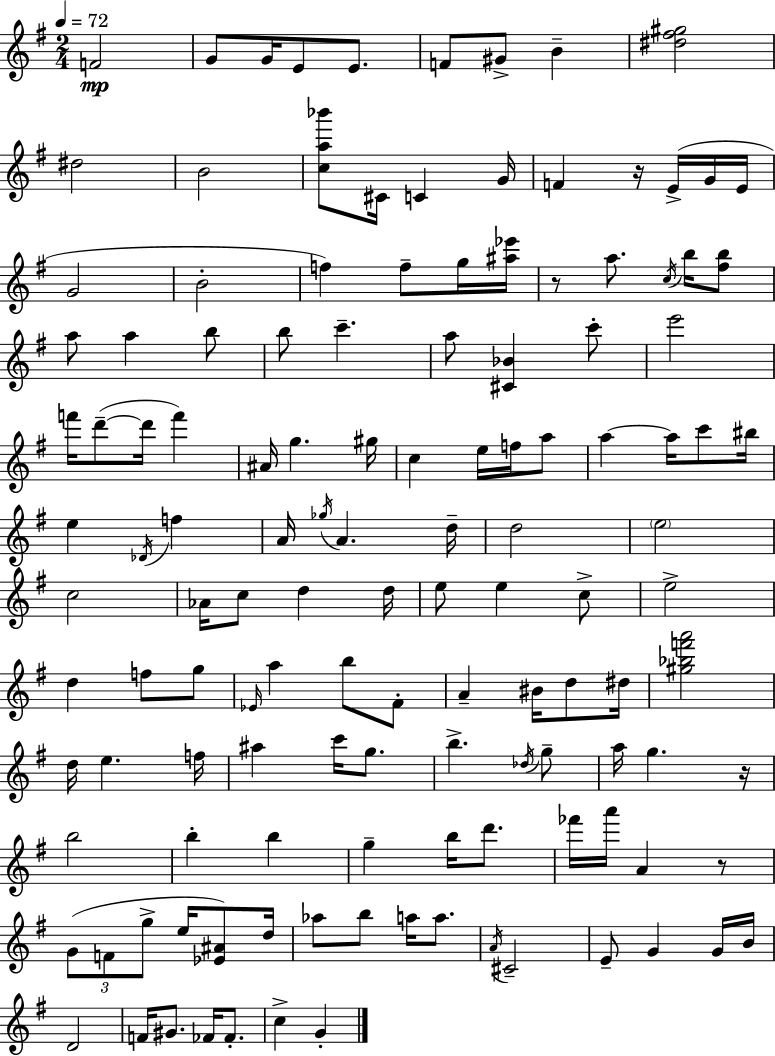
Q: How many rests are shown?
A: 4